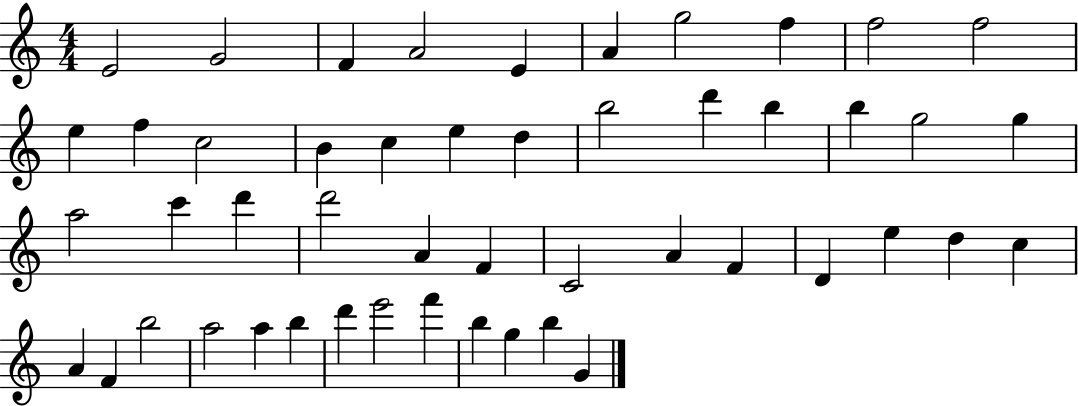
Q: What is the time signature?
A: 4/4